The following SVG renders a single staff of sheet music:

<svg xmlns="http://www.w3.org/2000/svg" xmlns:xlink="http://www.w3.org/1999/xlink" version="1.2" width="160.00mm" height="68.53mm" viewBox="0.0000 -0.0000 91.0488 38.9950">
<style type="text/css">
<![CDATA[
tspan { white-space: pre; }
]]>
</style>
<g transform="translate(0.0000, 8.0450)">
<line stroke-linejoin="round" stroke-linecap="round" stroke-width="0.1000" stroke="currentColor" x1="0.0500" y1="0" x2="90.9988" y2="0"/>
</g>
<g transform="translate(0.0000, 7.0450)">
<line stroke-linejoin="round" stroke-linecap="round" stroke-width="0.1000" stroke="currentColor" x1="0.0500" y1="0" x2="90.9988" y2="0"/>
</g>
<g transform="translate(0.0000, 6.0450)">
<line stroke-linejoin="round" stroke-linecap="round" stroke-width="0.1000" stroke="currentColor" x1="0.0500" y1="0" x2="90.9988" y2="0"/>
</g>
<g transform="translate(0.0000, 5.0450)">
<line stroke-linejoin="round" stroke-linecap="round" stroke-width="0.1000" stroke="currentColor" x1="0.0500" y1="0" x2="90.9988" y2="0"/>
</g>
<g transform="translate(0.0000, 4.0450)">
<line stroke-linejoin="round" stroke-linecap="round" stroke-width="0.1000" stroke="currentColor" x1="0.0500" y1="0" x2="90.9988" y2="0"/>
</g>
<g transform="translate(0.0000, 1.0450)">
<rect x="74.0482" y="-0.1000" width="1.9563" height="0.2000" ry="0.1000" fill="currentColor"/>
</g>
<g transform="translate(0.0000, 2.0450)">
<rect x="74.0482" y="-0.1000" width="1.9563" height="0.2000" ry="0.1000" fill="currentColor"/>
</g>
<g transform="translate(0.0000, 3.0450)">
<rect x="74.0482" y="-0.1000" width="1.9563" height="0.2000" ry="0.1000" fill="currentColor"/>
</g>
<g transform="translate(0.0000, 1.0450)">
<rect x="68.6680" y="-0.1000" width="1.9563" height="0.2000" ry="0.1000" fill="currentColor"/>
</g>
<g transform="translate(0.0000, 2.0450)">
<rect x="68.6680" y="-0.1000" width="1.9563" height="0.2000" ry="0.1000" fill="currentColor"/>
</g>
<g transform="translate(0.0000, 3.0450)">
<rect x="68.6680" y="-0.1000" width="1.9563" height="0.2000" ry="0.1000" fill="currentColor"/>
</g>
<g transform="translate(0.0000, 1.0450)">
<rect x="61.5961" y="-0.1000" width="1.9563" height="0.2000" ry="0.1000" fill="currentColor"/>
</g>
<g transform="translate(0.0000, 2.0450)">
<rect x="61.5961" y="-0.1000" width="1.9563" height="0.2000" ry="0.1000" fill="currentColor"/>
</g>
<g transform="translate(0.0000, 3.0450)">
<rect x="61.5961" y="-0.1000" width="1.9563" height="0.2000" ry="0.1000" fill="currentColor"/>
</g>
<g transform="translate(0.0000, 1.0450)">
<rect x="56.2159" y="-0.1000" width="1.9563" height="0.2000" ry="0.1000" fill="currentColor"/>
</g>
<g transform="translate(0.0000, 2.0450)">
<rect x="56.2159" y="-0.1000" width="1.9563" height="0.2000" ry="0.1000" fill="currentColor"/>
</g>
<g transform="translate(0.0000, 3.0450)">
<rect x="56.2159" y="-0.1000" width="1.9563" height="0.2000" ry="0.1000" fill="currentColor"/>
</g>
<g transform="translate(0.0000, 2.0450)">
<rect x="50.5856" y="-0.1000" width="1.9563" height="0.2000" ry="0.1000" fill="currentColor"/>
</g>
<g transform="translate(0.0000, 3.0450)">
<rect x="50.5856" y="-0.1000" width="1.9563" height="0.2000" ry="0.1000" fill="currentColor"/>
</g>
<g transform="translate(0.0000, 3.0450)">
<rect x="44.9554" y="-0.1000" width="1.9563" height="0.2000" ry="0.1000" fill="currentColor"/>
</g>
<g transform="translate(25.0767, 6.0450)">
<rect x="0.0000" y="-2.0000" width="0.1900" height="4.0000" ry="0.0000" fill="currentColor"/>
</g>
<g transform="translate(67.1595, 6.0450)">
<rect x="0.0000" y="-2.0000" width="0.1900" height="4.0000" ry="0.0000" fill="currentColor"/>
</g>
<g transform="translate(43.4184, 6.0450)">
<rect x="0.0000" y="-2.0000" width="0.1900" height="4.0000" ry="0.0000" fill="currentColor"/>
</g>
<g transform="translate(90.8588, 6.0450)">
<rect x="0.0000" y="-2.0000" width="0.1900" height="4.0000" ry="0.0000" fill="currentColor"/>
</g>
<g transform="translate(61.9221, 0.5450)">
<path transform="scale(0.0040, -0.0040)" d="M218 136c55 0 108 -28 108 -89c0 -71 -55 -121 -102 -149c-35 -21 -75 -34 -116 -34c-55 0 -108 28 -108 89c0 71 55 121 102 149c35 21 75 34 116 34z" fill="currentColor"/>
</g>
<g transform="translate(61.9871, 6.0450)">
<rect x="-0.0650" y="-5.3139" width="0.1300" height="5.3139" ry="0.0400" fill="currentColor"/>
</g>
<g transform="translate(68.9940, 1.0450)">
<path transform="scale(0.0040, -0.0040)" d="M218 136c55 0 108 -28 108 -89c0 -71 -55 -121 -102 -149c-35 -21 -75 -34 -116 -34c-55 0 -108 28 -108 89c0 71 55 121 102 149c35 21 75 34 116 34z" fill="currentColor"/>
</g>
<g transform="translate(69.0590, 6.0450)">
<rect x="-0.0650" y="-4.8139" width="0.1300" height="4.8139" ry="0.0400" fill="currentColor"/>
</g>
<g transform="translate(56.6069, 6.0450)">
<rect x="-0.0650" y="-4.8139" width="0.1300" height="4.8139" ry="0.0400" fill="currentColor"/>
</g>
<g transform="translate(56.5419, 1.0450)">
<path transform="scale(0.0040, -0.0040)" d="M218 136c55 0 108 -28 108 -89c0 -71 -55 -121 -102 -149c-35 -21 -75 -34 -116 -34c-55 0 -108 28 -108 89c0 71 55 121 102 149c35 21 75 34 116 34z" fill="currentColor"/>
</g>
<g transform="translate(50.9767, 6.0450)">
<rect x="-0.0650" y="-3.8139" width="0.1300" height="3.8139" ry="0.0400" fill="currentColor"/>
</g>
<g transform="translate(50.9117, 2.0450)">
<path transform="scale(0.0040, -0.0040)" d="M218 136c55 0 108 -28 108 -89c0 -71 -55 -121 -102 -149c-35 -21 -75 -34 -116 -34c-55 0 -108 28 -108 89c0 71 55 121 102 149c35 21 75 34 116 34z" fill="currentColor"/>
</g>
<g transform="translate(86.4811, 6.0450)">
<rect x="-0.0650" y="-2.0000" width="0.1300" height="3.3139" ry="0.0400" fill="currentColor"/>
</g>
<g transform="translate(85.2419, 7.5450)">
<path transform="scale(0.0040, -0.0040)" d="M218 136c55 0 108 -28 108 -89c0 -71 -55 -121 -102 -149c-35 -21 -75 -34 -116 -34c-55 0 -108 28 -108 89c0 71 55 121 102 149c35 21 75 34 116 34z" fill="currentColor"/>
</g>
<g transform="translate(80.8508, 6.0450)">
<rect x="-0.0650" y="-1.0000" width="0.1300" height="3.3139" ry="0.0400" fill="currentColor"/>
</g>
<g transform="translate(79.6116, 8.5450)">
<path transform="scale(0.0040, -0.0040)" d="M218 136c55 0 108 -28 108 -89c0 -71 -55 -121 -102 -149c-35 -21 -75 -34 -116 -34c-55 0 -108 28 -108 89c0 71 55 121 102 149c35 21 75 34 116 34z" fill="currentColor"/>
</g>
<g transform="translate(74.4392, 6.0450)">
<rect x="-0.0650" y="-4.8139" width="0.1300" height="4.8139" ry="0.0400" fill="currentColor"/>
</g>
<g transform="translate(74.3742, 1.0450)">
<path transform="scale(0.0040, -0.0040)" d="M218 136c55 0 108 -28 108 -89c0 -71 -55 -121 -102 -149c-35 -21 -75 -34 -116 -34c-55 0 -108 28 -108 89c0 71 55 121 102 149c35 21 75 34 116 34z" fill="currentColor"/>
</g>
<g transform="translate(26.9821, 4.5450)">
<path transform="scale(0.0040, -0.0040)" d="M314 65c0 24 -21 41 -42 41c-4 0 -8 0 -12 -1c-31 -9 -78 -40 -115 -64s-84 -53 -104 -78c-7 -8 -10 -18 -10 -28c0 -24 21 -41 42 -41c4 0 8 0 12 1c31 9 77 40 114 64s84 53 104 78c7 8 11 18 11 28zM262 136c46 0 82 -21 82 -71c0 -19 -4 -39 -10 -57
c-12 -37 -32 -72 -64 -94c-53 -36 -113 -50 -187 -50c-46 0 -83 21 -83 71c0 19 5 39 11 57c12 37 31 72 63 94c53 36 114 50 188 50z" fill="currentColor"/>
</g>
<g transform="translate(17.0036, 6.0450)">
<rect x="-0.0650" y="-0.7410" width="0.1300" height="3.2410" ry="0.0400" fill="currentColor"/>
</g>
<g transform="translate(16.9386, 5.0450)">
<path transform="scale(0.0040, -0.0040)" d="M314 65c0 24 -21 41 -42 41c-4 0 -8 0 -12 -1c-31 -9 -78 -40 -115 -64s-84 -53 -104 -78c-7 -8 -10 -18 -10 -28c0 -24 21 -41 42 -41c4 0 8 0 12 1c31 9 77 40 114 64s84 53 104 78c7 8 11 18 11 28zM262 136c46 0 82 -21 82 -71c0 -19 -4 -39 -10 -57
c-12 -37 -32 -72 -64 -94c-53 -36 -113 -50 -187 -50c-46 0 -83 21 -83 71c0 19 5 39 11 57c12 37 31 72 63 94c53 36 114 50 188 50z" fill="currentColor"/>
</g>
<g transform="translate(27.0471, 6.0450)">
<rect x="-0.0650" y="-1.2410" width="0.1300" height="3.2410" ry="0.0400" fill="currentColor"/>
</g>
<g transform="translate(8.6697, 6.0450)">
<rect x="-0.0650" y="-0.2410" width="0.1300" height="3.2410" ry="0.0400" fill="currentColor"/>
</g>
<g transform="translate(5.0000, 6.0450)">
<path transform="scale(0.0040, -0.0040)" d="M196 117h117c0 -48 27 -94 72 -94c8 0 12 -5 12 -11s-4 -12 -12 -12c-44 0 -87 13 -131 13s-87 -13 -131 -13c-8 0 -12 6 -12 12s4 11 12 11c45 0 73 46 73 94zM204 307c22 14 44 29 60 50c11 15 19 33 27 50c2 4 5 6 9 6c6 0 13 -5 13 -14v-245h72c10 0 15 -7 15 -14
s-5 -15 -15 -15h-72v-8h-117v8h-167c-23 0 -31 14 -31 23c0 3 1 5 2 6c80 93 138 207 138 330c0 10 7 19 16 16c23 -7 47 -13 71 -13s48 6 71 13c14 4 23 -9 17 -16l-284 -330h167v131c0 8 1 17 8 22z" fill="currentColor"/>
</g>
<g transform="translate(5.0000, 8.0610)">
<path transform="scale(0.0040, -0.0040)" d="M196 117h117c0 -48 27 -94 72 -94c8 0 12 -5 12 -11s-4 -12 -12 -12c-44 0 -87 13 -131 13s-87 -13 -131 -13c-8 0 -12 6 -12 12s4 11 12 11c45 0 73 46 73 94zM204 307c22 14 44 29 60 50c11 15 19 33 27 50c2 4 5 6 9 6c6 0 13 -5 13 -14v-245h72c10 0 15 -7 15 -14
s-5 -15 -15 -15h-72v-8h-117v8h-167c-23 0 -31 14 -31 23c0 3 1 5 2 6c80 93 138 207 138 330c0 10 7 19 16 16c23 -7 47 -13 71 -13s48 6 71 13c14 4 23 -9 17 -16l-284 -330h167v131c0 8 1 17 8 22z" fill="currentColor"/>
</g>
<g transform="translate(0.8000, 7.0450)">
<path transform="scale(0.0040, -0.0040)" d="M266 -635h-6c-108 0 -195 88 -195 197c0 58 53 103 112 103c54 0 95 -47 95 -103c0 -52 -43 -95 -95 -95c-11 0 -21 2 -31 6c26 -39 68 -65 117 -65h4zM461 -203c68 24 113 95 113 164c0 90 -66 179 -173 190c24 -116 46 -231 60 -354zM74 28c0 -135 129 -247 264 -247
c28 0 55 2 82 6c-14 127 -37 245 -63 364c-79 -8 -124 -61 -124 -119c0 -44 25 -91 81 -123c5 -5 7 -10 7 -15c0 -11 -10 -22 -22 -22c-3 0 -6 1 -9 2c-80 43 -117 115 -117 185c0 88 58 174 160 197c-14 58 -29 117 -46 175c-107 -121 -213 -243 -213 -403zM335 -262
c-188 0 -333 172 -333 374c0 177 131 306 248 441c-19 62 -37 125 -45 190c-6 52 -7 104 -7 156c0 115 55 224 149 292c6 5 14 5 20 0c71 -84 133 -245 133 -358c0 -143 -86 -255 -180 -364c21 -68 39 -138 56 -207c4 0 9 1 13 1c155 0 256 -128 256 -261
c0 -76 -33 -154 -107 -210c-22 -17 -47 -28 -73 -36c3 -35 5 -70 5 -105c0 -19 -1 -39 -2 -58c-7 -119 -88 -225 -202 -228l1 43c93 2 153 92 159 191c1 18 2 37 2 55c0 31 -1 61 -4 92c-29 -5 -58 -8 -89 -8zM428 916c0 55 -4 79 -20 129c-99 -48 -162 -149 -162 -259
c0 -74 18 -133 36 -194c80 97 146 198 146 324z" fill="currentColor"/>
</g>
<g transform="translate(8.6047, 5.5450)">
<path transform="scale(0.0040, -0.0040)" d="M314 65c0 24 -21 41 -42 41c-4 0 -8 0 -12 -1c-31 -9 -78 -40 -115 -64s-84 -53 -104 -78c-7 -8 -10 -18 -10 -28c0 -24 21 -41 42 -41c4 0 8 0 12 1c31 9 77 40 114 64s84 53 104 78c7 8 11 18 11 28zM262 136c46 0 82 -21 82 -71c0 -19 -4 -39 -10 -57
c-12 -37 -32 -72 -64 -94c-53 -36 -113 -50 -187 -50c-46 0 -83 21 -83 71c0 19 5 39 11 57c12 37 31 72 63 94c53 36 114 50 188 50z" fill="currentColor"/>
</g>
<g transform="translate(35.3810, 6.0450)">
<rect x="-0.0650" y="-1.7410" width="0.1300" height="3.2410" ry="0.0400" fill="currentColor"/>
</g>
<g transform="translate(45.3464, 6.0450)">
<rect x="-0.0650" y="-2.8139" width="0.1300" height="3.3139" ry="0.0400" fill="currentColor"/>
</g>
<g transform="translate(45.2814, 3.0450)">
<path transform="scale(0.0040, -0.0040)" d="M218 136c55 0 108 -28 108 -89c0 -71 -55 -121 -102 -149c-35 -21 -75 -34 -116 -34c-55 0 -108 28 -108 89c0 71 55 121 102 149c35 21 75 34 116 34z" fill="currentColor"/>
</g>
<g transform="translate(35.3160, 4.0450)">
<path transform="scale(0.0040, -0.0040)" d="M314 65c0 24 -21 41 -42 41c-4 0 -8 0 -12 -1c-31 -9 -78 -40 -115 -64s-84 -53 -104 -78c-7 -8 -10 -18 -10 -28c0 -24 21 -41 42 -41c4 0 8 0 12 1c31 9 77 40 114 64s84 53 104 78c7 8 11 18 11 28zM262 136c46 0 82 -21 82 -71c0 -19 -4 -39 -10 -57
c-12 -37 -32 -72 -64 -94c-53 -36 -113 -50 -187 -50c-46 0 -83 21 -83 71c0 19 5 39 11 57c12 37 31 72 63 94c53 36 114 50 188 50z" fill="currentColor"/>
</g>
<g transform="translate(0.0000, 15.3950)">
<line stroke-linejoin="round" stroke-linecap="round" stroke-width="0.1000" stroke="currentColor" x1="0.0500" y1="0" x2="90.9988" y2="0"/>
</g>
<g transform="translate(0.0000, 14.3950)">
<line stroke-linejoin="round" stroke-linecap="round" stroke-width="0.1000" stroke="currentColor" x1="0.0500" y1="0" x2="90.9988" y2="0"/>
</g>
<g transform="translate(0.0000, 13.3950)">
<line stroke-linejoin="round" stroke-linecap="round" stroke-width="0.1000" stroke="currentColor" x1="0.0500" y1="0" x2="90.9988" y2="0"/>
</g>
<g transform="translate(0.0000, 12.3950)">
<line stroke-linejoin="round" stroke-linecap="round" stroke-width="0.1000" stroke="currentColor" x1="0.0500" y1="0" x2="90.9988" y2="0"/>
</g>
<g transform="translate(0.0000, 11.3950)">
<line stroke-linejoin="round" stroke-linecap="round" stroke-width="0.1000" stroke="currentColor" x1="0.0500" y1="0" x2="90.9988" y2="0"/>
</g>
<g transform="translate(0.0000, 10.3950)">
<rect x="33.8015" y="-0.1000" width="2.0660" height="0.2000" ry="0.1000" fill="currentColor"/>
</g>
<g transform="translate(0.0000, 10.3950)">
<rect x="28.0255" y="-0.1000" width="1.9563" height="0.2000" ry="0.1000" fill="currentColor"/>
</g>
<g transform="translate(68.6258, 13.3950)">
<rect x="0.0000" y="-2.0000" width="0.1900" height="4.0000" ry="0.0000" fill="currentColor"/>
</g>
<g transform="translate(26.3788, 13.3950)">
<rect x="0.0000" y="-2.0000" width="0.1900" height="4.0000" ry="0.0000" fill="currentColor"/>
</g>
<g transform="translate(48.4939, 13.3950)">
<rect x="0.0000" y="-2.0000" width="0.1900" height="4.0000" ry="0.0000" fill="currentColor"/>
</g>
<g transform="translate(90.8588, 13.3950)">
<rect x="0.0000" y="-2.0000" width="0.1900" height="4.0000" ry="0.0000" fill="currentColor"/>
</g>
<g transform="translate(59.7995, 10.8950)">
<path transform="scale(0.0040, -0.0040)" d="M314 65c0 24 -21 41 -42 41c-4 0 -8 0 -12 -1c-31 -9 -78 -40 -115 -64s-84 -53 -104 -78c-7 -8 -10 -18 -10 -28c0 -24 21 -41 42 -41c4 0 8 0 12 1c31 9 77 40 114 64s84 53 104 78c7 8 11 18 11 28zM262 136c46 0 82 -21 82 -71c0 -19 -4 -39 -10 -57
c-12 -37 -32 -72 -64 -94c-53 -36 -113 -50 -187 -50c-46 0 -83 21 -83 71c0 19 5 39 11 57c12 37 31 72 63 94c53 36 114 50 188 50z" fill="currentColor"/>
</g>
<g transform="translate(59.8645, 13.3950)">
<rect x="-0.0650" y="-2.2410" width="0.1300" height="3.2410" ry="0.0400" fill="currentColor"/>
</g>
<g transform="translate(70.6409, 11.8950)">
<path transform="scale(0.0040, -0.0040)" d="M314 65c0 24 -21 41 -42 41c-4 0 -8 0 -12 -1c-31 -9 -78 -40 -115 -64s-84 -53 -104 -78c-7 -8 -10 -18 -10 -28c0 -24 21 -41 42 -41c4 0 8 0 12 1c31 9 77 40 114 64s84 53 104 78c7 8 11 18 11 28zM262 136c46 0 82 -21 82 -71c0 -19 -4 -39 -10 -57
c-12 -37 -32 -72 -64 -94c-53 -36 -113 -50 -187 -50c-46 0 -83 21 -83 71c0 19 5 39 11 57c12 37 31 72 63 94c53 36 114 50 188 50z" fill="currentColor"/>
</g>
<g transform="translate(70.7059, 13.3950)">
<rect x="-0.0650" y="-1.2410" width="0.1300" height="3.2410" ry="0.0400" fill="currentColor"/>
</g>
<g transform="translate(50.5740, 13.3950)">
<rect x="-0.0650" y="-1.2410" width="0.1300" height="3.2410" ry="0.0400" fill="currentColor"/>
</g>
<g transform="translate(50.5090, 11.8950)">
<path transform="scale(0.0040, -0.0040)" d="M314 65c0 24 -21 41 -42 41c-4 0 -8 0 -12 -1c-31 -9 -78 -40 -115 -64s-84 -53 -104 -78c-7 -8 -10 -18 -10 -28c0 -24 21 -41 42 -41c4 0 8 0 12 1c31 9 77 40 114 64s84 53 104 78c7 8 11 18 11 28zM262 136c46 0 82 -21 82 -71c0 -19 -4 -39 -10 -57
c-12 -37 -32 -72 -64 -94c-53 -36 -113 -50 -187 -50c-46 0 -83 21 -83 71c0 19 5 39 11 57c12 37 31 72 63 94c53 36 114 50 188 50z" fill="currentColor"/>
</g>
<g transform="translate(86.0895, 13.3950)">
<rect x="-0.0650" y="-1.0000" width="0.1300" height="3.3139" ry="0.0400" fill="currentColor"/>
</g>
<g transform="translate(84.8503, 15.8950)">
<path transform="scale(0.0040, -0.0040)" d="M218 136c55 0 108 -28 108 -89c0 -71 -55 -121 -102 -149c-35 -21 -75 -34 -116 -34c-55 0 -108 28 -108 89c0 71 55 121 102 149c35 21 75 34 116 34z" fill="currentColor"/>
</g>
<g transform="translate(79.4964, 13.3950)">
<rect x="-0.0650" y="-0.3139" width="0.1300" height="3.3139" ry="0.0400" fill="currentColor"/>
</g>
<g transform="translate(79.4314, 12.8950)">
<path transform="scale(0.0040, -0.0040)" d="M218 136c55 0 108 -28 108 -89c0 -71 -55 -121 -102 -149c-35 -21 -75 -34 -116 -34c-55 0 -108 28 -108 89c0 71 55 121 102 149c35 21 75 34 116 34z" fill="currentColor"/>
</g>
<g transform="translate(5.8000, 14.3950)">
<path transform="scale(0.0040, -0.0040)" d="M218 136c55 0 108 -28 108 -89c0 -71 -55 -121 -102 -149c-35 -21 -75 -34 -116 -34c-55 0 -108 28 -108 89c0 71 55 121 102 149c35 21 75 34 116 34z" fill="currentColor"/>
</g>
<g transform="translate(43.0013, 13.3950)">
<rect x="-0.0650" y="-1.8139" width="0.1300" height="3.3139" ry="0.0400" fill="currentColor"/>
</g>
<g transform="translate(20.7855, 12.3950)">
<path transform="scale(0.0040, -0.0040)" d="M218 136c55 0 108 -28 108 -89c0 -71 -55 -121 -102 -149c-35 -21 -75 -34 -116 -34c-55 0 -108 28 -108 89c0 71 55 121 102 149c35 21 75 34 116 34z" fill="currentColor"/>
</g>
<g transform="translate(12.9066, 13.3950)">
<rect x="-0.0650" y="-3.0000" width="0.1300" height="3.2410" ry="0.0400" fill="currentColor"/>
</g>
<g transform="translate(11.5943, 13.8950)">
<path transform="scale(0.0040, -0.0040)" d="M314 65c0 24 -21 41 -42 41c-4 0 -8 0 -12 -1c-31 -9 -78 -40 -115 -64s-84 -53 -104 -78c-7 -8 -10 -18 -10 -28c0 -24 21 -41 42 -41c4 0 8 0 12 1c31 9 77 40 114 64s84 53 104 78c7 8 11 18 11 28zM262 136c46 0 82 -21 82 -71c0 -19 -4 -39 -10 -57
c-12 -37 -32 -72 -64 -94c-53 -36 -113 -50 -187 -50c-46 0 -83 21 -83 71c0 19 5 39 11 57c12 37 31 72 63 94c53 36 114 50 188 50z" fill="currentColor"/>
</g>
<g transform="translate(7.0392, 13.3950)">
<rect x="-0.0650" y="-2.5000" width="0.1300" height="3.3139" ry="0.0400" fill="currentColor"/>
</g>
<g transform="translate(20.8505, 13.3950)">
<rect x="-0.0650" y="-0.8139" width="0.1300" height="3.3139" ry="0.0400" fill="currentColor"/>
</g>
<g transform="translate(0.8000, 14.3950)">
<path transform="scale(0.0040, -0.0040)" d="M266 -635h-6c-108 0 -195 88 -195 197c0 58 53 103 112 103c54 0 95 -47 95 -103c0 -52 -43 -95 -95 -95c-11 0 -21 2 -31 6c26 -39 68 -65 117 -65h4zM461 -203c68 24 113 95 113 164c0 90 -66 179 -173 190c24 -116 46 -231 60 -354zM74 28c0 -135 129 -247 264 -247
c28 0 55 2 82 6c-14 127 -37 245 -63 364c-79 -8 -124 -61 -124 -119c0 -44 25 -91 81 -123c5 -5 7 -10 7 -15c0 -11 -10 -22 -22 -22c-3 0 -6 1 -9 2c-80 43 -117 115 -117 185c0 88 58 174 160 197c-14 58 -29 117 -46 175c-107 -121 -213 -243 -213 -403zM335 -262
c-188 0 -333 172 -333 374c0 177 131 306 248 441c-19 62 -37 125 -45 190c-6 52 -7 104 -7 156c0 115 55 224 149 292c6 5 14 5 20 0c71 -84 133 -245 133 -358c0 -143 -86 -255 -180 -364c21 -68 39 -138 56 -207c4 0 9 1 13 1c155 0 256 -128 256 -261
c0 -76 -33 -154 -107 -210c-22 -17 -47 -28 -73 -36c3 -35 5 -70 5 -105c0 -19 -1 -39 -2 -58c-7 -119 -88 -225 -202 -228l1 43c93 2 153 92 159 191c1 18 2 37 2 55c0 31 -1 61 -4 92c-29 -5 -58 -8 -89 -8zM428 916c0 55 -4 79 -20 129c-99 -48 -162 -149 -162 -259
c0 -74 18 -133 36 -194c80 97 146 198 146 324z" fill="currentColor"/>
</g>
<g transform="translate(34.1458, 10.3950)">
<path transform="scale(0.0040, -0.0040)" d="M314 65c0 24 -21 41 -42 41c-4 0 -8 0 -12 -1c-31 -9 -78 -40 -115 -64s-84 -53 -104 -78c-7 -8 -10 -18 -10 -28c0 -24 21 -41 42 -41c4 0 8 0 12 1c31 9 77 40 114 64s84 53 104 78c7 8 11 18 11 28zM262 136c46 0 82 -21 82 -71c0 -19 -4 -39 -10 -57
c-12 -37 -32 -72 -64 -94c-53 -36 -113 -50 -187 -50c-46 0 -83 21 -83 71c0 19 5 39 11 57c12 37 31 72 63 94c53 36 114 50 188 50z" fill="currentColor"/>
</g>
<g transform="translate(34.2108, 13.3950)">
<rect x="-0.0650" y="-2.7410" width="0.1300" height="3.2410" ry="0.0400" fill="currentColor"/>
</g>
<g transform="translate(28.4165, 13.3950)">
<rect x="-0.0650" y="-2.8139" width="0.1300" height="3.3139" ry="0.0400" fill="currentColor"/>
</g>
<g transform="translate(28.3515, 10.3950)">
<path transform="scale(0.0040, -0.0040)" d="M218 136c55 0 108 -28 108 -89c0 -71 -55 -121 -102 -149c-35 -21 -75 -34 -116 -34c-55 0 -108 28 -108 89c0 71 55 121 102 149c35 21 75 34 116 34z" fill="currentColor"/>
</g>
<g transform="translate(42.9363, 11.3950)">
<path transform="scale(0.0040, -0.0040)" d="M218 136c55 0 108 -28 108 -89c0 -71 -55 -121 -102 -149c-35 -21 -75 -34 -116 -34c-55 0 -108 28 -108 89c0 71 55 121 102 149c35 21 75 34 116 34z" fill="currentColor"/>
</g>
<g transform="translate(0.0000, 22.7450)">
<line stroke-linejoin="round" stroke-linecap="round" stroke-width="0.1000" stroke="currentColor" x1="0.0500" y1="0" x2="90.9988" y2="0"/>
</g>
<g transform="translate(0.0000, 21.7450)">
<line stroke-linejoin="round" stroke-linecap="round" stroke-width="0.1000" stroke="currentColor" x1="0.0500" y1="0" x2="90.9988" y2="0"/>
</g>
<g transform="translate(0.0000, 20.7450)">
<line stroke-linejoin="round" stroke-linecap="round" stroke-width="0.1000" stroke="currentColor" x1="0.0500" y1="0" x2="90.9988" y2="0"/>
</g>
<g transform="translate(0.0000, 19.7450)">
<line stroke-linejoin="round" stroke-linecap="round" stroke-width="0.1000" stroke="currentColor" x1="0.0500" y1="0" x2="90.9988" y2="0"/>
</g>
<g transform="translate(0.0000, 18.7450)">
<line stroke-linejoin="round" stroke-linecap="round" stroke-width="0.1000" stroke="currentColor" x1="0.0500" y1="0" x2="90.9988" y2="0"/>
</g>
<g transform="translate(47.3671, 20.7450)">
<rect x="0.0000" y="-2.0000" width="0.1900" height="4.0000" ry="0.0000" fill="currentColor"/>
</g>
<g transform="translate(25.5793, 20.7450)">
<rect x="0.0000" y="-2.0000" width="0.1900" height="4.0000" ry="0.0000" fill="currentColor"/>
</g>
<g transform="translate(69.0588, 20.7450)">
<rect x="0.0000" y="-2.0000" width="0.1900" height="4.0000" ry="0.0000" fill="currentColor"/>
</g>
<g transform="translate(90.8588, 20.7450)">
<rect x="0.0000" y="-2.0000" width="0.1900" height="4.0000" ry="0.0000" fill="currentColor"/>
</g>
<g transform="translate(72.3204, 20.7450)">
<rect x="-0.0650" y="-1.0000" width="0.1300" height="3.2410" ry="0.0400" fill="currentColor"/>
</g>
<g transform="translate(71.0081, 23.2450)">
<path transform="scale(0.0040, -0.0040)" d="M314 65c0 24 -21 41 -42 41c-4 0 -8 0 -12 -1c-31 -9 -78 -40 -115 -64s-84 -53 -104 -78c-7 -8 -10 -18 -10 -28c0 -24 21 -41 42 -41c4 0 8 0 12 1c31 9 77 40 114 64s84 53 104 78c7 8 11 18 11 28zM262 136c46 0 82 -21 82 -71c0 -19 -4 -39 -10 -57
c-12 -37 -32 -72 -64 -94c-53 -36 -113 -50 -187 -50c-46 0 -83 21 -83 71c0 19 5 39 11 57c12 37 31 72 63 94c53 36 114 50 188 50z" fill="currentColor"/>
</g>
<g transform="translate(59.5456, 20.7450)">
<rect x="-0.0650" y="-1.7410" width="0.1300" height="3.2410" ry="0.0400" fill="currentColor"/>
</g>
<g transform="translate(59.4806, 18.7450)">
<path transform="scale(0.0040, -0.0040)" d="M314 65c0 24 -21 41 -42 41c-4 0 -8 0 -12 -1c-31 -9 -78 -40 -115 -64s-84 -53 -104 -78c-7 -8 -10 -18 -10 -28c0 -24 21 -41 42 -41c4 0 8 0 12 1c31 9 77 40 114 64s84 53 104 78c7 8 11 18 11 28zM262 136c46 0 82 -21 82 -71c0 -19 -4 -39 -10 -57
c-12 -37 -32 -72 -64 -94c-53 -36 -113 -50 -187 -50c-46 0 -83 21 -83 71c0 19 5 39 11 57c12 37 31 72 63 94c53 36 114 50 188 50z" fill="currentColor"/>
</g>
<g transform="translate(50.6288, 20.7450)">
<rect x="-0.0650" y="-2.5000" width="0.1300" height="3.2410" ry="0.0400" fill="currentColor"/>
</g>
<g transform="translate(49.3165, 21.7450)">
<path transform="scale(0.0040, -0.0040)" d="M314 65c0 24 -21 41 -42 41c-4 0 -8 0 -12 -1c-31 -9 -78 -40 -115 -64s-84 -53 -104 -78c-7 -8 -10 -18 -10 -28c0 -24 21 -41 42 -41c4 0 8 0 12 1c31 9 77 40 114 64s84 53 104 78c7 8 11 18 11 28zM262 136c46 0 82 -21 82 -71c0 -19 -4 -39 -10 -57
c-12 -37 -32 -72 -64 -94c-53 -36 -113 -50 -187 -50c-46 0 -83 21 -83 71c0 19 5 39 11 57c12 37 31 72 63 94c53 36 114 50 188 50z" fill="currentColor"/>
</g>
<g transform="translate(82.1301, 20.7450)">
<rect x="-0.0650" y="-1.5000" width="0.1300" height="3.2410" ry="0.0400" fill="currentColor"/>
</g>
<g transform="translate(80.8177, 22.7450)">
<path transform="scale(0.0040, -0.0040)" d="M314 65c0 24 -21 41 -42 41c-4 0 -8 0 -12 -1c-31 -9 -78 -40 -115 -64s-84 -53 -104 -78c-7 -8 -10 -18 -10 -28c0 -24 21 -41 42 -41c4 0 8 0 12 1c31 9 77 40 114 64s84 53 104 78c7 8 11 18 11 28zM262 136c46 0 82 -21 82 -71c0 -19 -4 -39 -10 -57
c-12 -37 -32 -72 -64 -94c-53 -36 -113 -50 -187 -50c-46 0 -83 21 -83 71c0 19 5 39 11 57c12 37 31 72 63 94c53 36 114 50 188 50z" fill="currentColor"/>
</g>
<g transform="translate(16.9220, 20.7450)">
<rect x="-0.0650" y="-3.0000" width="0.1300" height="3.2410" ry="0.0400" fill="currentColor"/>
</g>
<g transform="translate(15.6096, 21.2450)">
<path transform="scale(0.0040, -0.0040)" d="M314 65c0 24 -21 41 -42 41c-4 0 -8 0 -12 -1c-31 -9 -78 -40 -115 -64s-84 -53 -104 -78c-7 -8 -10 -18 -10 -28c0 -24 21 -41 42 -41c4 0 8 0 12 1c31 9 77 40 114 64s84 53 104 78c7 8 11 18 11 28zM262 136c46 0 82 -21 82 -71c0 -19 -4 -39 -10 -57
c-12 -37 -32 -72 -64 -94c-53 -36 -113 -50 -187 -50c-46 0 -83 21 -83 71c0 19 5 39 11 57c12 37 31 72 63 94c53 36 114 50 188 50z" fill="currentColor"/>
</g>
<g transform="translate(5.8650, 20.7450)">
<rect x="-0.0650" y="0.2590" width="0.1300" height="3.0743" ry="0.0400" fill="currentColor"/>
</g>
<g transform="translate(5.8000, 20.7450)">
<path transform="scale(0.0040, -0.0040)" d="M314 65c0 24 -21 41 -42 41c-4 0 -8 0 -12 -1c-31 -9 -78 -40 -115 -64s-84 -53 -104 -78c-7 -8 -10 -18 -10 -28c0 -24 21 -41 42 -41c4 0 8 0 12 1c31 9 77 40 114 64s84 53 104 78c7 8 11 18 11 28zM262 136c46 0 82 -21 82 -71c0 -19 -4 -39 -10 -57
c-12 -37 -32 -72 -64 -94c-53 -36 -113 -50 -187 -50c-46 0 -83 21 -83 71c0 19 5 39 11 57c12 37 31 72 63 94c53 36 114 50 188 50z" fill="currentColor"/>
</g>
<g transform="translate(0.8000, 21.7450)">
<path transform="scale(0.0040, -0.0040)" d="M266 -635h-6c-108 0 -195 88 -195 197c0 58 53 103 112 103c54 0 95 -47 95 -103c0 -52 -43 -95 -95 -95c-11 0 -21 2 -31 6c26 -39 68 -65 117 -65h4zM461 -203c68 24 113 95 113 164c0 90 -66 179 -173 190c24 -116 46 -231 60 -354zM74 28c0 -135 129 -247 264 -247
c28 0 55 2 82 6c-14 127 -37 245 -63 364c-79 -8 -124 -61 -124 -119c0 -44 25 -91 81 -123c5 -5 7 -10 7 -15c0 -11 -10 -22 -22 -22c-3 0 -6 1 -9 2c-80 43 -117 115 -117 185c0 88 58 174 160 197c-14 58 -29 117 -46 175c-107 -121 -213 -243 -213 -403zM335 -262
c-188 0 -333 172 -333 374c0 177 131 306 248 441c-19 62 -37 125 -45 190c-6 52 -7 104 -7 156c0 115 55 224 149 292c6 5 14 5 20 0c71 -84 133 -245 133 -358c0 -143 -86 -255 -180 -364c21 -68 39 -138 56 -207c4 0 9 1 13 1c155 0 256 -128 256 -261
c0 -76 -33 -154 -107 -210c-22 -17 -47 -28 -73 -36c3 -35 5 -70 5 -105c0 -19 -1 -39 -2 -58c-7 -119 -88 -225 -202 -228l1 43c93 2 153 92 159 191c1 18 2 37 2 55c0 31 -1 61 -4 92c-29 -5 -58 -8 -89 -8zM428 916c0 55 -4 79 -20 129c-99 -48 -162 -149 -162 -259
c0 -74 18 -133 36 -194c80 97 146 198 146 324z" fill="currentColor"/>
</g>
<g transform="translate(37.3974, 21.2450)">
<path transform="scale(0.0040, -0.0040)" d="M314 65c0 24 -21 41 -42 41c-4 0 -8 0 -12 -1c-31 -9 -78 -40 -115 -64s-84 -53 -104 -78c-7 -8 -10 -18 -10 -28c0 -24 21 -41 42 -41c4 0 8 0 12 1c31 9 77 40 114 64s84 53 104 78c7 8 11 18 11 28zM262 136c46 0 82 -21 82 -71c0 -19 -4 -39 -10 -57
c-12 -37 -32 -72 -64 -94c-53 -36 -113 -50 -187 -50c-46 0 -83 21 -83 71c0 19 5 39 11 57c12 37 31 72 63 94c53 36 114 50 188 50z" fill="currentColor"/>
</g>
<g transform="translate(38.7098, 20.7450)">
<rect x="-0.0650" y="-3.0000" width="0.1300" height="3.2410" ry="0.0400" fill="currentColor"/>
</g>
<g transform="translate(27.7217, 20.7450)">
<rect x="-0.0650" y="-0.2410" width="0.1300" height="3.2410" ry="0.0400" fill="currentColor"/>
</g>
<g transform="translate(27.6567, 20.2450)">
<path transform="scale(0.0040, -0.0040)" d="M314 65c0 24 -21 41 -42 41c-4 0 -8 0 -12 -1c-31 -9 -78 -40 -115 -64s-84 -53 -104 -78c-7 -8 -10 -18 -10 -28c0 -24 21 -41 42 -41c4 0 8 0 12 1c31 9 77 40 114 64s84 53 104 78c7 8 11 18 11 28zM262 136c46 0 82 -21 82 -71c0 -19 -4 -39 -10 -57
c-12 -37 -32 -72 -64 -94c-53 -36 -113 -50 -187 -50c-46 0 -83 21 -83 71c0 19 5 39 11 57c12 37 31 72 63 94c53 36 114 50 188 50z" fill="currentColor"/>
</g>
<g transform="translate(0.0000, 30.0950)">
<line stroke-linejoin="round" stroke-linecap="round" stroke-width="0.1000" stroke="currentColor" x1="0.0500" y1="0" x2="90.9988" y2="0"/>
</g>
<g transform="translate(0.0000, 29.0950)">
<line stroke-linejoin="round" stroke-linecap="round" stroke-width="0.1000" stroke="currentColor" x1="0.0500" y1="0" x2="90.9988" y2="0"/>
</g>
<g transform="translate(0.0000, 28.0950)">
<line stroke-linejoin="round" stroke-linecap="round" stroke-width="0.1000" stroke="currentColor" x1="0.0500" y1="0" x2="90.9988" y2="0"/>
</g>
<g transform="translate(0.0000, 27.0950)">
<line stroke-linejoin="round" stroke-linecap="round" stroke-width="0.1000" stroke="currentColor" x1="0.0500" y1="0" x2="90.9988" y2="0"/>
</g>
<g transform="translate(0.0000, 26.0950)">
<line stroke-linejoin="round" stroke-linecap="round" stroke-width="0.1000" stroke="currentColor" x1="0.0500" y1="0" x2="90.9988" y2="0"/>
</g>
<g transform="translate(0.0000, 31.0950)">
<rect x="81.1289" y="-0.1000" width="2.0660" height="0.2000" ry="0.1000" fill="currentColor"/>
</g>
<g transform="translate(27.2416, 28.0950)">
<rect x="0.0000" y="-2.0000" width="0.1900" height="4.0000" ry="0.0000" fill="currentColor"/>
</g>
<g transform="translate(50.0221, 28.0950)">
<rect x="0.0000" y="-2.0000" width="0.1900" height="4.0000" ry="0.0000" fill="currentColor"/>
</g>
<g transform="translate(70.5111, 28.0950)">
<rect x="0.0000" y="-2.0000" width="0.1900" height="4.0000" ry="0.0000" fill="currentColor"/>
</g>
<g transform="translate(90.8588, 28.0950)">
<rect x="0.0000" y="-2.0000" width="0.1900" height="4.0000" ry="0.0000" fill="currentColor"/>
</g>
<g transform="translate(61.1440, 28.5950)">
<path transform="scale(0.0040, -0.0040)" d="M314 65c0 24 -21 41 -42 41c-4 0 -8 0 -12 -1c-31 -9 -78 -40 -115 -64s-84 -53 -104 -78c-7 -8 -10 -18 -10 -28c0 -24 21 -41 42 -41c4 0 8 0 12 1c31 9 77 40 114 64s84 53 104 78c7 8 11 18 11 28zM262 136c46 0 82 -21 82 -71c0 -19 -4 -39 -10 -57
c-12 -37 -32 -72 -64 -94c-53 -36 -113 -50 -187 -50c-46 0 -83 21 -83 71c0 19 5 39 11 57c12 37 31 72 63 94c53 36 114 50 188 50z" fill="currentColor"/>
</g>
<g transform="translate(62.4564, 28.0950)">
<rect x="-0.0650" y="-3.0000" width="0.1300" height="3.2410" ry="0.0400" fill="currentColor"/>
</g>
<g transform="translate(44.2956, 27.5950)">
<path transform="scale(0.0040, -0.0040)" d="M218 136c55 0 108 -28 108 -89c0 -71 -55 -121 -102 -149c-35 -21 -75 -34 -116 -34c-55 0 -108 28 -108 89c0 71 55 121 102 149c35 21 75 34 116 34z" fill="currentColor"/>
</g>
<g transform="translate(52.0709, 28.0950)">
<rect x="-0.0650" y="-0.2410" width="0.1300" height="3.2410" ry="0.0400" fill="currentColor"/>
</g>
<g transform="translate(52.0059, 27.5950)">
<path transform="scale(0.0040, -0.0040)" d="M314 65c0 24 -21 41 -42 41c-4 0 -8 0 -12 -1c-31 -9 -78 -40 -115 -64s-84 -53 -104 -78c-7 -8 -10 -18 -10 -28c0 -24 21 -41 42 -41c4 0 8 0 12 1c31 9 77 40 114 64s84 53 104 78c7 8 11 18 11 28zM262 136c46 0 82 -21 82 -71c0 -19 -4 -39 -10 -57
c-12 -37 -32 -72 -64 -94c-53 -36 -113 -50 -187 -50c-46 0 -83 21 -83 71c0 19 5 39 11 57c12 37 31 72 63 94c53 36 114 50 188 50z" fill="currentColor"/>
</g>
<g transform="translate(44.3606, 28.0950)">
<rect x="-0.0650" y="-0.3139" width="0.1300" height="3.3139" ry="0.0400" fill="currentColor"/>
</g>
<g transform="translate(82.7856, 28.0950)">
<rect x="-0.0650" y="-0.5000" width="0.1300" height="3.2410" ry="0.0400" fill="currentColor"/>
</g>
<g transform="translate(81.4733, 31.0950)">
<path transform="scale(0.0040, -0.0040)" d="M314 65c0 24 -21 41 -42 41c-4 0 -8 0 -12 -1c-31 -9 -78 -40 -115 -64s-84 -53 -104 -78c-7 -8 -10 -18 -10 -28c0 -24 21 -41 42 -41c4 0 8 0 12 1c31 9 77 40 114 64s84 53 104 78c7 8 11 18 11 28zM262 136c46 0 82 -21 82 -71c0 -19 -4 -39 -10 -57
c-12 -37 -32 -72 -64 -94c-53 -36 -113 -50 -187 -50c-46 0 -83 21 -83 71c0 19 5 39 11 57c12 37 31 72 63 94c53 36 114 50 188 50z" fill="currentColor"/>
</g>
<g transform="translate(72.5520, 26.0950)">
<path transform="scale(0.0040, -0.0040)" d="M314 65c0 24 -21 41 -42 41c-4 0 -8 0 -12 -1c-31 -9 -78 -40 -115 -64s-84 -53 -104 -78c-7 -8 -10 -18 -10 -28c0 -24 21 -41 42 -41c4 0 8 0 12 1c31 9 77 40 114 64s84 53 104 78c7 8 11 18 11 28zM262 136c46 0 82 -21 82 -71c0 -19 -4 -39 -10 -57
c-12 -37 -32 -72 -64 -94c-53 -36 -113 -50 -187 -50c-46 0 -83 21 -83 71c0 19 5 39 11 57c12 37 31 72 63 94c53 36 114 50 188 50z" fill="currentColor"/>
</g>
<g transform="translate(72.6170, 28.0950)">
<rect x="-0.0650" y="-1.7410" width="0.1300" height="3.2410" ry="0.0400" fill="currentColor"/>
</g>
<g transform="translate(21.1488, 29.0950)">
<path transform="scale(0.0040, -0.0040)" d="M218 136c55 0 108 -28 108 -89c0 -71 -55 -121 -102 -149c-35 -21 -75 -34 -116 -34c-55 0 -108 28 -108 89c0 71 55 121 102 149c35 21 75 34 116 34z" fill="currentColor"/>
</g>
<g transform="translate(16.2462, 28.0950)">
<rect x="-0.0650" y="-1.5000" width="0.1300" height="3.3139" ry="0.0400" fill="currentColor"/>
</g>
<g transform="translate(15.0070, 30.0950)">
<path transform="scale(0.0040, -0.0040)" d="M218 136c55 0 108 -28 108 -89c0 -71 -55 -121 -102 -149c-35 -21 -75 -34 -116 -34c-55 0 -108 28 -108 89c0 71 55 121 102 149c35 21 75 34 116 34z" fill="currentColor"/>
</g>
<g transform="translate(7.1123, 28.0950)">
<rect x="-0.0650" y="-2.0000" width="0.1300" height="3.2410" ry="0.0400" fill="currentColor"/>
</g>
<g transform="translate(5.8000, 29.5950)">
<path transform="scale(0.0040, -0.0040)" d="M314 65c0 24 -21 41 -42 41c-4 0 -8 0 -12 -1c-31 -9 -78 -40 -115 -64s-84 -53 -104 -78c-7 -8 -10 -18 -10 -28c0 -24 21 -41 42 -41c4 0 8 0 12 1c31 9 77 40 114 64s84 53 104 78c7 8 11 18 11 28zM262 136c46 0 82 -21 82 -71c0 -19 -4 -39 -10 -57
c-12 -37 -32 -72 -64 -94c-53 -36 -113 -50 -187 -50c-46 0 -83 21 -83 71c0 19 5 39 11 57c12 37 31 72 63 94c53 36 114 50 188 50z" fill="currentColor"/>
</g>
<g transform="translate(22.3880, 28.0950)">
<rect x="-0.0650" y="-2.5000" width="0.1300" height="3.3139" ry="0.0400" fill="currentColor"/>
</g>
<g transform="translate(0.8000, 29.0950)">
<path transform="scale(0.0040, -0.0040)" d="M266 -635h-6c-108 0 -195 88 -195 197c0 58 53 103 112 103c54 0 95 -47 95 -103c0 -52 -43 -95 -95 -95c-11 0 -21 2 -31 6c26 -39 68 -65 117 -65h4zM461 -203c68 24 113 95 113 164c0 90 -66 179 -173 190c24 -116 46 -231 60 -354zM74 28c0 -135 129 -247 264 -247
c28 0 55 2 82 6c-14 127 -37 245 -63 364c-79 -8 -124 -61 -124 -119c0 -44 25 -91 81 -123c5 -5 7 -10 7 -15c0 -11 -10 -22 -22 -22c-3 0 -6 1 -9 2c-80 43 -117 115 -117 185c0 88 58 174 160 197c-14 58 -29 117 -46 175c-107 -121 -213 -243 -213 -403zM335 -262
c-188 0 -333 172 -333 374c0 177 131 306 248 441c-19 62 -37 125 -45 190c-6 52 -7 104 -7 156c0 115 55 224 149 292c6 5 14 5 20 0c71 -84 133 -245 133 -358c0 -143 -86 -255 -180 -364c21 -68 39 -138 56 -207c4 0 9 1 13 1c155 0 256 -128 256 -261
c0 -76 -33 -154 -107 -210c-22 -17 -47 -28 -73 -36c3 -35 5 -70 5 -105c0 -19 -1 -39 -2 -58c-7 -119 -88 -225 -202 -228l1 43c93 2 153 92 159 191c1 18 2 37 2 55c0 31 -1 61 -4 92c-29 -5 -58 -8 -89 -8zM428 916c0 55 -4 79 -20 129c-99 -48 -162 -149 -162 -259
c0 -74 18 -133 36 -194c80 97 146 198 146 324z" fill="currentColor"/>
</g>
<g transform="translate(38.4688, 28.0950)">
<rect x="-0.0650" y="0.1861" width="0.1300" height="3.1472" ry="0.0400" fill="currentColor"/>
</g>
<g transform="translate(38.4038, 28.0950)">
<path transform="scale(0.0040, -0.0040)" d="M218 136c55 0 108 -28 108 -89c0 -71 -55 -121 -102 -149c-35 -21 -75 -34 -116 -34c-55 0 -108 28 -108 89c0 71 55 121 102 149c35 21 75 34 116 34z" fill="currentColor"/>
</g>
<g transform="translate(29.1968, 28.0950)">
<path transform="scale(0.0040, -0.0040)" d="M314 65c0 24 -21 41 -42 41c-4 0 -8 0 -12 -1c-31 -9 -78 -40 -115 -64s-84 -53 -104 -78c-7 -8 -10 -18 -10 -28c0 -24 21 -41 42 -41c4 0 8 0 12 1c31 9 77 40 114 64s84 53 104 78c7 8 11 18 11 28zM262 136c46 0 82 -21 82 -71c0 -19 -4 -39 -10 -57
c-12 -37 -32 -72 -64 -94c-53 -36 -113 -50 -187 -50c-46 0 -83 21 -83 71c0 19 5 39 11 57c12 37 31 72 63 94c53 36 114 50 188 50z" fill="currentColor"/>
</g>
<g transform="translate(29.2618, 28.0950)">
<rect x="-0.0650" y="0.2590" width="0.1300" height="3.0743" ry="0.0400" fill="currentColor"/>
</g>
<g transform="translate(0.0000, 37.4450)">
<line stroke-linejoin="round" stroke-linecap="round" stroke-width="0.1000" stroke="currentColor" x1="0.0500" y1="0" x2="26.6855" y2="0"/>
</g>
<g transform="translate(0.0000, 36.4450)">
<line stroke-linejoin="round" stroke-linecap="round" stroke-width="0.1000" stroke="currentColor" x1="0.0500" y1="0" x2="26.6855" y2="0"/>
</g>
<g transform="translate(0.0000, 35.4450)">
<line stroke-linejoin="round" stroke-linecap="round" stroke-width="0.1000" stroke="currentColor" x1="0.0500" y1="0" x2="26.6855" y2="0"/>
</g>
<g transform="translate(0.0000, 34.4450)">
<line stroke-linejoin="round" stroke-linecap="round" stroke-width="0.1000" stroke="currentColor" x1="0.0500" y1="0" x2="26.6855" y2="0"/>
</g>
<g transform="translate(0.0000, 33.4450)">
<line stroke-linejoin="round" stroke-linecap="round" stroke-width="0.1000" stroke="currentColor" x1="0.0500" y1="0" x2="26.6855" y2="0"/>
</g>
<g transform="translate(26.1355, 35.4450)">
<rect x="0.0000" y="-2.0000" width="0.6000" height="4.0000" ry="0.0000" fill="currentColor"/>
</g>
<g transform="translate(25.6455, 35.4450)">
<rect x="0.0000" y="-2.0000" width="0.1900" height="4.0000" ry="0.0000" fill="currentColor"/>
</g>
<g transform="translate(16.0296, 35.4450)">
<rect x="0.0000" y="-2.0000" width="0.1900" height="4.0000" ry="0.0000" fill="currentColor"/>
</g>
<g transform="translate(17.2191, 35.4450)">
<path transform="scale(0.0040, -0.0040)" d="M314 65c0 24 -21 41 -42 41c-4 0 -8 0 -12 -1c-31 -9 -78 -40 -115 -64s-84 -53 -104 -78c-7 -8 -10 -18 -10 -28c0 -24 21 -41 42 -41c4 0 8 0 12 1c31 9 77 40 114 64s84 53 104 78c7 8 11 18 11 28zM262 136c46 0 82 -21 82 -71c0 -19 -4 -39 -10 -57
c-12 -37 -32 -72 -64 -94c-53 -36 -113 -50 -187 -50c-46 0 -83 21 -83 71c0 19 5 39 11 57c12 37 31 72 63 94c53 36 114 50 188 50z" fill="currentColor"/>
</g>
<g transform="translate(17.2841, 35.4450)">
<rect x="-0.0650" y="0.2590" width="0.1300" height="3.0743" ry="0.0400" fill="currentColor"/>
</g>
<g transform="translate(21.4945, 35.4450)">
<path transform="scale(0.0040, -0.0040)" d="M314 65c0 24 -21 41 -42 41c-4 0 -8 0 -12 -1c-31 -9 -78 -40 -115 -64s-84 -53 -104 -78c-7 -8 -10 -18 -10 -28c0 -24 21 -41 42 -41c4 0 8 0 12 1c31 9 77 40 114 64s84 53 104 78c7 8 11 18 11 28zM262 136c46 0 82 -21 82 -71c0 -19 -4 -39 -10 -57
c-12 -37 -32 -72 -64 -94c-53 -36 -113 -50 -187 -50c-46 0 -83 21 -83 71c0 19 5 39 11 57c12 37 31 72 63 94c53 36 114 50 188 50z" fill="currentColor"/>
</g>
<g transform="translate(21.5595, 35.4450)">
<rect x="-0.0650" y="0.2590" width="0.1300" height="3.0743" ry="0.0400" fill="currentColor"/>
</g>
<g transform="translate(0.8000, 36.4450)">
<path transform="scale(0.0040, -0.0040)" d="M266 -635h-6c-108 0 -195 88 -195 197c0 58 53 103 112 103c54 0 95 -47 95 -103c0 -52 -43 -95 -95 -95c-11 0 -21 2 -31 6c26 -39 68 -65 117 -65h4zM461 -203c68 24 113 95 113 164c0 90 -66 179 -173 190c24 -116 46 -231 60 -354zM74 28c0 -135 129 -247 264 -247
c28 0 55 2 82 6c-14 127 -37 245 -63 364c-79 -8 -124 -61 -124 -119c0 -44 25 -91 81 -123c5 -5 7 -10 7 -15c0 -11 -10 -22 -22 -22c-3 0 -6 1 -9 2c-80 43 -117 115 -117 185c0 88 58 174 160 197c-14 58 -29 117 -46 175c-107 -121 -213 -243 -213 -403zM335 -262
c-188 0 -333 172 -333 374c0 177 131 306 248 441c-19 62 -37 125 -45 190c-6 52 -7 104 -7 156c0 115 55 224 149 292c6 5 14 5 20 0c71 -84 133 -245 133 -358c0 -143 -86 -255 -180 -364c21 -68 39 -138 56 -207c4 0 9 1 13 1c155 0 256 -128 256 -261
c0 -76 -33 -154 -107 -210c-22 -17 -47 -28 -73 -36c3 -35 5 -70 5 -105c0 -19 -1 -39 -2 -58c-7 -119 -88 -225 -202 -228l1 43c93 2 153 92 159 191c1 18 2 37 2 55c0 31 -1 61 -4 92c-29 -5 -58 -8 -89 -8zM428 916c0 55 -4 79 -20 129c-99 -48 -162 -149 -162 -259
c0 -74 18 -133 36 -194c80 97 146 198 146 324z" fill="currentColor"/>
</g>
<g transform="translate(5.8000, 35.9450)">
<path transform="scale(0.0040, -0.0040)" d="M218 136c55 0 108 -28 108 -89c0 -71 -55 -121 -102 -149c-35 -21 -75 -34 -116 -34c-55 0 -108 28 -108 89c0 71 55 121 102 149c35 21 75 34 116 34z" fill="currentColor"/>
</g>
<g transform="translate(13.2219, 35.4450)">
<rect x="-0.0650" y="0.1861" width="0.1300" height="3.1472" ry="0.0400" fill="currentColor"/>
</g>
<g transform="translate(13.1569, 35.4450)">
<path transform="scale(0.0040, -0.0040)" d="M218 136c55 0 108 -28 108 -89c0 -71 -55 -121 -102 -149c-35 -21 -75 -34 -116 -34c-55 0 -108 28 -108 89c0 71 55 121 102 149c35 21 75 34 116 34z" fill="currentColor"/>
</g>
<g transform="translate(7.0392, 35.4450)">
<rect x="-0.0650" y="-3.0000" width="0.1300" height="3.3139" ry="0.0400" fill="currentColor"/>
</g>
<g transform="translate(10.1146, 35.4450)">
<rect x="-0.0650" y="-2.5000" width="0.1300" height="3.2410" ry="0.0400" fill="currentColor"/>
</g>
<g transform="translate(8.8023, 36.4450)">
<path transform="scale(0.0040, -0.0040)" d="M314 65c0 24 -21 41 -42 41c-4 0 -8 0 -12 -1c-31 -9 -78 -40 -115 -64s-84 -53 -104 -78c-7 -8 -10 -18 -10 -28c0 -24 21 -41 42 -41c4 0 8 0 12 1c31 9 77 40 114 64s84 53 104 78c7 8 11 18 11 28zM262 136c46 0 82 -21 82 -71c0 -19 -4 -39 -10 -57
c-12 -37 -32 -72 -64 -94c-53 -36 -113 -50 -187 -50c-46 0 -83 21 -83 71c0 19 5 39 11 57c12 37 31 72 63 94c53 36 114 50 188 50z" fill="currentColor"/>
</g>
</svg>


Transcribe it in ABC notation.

X:1
T:
M:4/4
L:1/8
K:C
c4 d4 | e4 f4 | a2 c'2 e'2 f'2 | e'2 e'2 D2 F2 |
G2 A4 d2 | a2 a4 f2 | e4 g4 | e4 c2 D2 |
B4 A4 | c4 A4 | G4 f4 | D4 E4 |
F4 E2 G2 | B4 B2 c2 | c4 A4 | f4 C4 |
A2 G4 B2 | B4 B4 |]